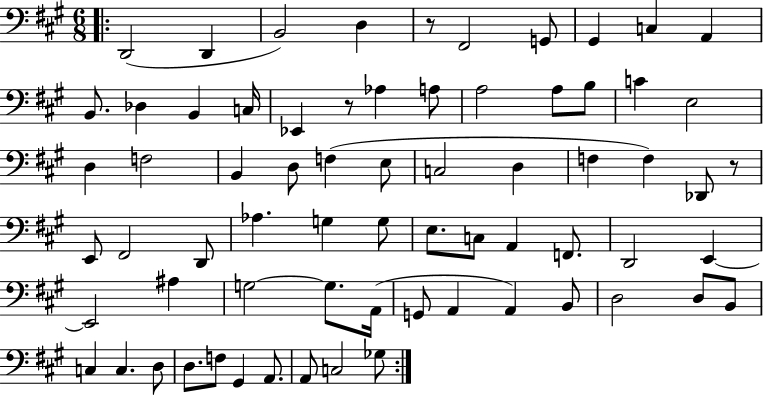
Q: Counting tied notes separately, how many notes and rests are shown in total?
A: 69